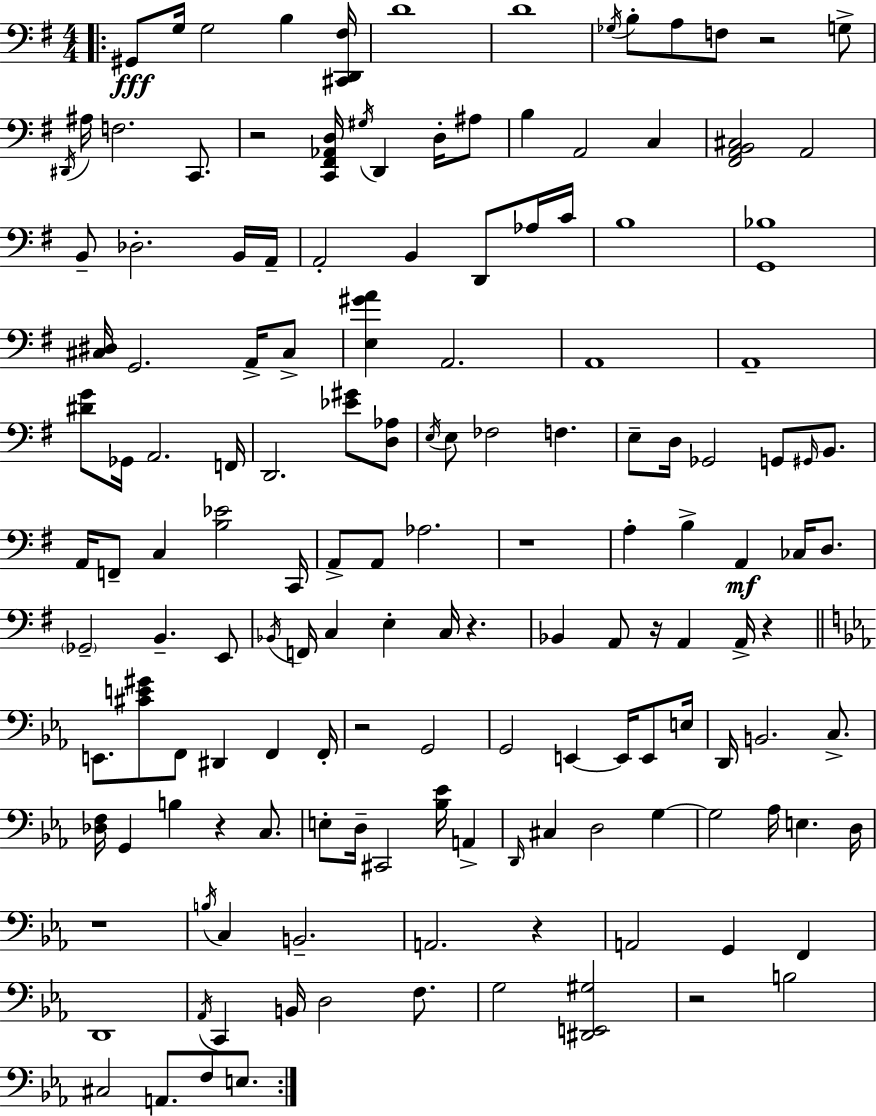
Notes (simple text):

G#2/e G3/s G3/h B3/q [C#2,D2,F#3]/s D4/w D4/w {Gb3/s} B3/e A3/e F3/e R/h G3/e {D#2/s} A#3/s F3/h. C2/e. R/h [C2,F#2,Ab2,D3]/s {G#3/s} D2/q D3/s A#3/e B3/q A2/h C3/q [F#2,A2,B2,C#3]/h A2/h B2/e Db3/h. B2/s A2/s A2/h B2/q D2/e Ab3/s C4/s B3/w [G2,Bb3]/w [C#3,D#3]/s G2/h. A2/s C#3/e [E3,G#4,A4]/q A2/h. A2/w A2/w [D#4,G4]/e Gb2/s A2/h. F2/s D2/h. [Eb4,G#4]/e [D3,Ab3]/e {E3/s} E3/e Fb3/h F3/q. E3/e D3/s Gb2/h G2/e {G#2/s} B2/e. A2/s F2/e C3/q [B3,Eb4]/h C2/s A2/e A2/e Ab3/h. R/w A3/q B3/q A2/q Cb3/s D3/e. Gb2/h B2/q. E2/e {Bb2/s} F2/s C3/q E3/q C3/s R/q. Bb2/q A2/e R/s A2/q A2/s R/q E2/e. [C#4,E4,G#4]/e F2/e D#2/q F2/q F2/s R/h G2/h G2/h E2/q E2/s E2/e E3/s D2/s B2/h. C3/e. [Db3,F3]/s G2/q B3/q R/q C3/e. E3/e D3/s C#2/h [Bb3,Eb4]/s A2/q {D2/s} C#3/q D3/h G3/q G3/h Ab3/s E3/q. D3/s R/w {B3/s} C3/q B2/h. A2/h. R/q A2/h G2/q F2/q D2/w {Ab2/s} C2/q B2/s D3/h F3/e. G3/h [D#2,E2,G#3]/h R/h B3/h C#3/h A2/e. F3/e E3/e.